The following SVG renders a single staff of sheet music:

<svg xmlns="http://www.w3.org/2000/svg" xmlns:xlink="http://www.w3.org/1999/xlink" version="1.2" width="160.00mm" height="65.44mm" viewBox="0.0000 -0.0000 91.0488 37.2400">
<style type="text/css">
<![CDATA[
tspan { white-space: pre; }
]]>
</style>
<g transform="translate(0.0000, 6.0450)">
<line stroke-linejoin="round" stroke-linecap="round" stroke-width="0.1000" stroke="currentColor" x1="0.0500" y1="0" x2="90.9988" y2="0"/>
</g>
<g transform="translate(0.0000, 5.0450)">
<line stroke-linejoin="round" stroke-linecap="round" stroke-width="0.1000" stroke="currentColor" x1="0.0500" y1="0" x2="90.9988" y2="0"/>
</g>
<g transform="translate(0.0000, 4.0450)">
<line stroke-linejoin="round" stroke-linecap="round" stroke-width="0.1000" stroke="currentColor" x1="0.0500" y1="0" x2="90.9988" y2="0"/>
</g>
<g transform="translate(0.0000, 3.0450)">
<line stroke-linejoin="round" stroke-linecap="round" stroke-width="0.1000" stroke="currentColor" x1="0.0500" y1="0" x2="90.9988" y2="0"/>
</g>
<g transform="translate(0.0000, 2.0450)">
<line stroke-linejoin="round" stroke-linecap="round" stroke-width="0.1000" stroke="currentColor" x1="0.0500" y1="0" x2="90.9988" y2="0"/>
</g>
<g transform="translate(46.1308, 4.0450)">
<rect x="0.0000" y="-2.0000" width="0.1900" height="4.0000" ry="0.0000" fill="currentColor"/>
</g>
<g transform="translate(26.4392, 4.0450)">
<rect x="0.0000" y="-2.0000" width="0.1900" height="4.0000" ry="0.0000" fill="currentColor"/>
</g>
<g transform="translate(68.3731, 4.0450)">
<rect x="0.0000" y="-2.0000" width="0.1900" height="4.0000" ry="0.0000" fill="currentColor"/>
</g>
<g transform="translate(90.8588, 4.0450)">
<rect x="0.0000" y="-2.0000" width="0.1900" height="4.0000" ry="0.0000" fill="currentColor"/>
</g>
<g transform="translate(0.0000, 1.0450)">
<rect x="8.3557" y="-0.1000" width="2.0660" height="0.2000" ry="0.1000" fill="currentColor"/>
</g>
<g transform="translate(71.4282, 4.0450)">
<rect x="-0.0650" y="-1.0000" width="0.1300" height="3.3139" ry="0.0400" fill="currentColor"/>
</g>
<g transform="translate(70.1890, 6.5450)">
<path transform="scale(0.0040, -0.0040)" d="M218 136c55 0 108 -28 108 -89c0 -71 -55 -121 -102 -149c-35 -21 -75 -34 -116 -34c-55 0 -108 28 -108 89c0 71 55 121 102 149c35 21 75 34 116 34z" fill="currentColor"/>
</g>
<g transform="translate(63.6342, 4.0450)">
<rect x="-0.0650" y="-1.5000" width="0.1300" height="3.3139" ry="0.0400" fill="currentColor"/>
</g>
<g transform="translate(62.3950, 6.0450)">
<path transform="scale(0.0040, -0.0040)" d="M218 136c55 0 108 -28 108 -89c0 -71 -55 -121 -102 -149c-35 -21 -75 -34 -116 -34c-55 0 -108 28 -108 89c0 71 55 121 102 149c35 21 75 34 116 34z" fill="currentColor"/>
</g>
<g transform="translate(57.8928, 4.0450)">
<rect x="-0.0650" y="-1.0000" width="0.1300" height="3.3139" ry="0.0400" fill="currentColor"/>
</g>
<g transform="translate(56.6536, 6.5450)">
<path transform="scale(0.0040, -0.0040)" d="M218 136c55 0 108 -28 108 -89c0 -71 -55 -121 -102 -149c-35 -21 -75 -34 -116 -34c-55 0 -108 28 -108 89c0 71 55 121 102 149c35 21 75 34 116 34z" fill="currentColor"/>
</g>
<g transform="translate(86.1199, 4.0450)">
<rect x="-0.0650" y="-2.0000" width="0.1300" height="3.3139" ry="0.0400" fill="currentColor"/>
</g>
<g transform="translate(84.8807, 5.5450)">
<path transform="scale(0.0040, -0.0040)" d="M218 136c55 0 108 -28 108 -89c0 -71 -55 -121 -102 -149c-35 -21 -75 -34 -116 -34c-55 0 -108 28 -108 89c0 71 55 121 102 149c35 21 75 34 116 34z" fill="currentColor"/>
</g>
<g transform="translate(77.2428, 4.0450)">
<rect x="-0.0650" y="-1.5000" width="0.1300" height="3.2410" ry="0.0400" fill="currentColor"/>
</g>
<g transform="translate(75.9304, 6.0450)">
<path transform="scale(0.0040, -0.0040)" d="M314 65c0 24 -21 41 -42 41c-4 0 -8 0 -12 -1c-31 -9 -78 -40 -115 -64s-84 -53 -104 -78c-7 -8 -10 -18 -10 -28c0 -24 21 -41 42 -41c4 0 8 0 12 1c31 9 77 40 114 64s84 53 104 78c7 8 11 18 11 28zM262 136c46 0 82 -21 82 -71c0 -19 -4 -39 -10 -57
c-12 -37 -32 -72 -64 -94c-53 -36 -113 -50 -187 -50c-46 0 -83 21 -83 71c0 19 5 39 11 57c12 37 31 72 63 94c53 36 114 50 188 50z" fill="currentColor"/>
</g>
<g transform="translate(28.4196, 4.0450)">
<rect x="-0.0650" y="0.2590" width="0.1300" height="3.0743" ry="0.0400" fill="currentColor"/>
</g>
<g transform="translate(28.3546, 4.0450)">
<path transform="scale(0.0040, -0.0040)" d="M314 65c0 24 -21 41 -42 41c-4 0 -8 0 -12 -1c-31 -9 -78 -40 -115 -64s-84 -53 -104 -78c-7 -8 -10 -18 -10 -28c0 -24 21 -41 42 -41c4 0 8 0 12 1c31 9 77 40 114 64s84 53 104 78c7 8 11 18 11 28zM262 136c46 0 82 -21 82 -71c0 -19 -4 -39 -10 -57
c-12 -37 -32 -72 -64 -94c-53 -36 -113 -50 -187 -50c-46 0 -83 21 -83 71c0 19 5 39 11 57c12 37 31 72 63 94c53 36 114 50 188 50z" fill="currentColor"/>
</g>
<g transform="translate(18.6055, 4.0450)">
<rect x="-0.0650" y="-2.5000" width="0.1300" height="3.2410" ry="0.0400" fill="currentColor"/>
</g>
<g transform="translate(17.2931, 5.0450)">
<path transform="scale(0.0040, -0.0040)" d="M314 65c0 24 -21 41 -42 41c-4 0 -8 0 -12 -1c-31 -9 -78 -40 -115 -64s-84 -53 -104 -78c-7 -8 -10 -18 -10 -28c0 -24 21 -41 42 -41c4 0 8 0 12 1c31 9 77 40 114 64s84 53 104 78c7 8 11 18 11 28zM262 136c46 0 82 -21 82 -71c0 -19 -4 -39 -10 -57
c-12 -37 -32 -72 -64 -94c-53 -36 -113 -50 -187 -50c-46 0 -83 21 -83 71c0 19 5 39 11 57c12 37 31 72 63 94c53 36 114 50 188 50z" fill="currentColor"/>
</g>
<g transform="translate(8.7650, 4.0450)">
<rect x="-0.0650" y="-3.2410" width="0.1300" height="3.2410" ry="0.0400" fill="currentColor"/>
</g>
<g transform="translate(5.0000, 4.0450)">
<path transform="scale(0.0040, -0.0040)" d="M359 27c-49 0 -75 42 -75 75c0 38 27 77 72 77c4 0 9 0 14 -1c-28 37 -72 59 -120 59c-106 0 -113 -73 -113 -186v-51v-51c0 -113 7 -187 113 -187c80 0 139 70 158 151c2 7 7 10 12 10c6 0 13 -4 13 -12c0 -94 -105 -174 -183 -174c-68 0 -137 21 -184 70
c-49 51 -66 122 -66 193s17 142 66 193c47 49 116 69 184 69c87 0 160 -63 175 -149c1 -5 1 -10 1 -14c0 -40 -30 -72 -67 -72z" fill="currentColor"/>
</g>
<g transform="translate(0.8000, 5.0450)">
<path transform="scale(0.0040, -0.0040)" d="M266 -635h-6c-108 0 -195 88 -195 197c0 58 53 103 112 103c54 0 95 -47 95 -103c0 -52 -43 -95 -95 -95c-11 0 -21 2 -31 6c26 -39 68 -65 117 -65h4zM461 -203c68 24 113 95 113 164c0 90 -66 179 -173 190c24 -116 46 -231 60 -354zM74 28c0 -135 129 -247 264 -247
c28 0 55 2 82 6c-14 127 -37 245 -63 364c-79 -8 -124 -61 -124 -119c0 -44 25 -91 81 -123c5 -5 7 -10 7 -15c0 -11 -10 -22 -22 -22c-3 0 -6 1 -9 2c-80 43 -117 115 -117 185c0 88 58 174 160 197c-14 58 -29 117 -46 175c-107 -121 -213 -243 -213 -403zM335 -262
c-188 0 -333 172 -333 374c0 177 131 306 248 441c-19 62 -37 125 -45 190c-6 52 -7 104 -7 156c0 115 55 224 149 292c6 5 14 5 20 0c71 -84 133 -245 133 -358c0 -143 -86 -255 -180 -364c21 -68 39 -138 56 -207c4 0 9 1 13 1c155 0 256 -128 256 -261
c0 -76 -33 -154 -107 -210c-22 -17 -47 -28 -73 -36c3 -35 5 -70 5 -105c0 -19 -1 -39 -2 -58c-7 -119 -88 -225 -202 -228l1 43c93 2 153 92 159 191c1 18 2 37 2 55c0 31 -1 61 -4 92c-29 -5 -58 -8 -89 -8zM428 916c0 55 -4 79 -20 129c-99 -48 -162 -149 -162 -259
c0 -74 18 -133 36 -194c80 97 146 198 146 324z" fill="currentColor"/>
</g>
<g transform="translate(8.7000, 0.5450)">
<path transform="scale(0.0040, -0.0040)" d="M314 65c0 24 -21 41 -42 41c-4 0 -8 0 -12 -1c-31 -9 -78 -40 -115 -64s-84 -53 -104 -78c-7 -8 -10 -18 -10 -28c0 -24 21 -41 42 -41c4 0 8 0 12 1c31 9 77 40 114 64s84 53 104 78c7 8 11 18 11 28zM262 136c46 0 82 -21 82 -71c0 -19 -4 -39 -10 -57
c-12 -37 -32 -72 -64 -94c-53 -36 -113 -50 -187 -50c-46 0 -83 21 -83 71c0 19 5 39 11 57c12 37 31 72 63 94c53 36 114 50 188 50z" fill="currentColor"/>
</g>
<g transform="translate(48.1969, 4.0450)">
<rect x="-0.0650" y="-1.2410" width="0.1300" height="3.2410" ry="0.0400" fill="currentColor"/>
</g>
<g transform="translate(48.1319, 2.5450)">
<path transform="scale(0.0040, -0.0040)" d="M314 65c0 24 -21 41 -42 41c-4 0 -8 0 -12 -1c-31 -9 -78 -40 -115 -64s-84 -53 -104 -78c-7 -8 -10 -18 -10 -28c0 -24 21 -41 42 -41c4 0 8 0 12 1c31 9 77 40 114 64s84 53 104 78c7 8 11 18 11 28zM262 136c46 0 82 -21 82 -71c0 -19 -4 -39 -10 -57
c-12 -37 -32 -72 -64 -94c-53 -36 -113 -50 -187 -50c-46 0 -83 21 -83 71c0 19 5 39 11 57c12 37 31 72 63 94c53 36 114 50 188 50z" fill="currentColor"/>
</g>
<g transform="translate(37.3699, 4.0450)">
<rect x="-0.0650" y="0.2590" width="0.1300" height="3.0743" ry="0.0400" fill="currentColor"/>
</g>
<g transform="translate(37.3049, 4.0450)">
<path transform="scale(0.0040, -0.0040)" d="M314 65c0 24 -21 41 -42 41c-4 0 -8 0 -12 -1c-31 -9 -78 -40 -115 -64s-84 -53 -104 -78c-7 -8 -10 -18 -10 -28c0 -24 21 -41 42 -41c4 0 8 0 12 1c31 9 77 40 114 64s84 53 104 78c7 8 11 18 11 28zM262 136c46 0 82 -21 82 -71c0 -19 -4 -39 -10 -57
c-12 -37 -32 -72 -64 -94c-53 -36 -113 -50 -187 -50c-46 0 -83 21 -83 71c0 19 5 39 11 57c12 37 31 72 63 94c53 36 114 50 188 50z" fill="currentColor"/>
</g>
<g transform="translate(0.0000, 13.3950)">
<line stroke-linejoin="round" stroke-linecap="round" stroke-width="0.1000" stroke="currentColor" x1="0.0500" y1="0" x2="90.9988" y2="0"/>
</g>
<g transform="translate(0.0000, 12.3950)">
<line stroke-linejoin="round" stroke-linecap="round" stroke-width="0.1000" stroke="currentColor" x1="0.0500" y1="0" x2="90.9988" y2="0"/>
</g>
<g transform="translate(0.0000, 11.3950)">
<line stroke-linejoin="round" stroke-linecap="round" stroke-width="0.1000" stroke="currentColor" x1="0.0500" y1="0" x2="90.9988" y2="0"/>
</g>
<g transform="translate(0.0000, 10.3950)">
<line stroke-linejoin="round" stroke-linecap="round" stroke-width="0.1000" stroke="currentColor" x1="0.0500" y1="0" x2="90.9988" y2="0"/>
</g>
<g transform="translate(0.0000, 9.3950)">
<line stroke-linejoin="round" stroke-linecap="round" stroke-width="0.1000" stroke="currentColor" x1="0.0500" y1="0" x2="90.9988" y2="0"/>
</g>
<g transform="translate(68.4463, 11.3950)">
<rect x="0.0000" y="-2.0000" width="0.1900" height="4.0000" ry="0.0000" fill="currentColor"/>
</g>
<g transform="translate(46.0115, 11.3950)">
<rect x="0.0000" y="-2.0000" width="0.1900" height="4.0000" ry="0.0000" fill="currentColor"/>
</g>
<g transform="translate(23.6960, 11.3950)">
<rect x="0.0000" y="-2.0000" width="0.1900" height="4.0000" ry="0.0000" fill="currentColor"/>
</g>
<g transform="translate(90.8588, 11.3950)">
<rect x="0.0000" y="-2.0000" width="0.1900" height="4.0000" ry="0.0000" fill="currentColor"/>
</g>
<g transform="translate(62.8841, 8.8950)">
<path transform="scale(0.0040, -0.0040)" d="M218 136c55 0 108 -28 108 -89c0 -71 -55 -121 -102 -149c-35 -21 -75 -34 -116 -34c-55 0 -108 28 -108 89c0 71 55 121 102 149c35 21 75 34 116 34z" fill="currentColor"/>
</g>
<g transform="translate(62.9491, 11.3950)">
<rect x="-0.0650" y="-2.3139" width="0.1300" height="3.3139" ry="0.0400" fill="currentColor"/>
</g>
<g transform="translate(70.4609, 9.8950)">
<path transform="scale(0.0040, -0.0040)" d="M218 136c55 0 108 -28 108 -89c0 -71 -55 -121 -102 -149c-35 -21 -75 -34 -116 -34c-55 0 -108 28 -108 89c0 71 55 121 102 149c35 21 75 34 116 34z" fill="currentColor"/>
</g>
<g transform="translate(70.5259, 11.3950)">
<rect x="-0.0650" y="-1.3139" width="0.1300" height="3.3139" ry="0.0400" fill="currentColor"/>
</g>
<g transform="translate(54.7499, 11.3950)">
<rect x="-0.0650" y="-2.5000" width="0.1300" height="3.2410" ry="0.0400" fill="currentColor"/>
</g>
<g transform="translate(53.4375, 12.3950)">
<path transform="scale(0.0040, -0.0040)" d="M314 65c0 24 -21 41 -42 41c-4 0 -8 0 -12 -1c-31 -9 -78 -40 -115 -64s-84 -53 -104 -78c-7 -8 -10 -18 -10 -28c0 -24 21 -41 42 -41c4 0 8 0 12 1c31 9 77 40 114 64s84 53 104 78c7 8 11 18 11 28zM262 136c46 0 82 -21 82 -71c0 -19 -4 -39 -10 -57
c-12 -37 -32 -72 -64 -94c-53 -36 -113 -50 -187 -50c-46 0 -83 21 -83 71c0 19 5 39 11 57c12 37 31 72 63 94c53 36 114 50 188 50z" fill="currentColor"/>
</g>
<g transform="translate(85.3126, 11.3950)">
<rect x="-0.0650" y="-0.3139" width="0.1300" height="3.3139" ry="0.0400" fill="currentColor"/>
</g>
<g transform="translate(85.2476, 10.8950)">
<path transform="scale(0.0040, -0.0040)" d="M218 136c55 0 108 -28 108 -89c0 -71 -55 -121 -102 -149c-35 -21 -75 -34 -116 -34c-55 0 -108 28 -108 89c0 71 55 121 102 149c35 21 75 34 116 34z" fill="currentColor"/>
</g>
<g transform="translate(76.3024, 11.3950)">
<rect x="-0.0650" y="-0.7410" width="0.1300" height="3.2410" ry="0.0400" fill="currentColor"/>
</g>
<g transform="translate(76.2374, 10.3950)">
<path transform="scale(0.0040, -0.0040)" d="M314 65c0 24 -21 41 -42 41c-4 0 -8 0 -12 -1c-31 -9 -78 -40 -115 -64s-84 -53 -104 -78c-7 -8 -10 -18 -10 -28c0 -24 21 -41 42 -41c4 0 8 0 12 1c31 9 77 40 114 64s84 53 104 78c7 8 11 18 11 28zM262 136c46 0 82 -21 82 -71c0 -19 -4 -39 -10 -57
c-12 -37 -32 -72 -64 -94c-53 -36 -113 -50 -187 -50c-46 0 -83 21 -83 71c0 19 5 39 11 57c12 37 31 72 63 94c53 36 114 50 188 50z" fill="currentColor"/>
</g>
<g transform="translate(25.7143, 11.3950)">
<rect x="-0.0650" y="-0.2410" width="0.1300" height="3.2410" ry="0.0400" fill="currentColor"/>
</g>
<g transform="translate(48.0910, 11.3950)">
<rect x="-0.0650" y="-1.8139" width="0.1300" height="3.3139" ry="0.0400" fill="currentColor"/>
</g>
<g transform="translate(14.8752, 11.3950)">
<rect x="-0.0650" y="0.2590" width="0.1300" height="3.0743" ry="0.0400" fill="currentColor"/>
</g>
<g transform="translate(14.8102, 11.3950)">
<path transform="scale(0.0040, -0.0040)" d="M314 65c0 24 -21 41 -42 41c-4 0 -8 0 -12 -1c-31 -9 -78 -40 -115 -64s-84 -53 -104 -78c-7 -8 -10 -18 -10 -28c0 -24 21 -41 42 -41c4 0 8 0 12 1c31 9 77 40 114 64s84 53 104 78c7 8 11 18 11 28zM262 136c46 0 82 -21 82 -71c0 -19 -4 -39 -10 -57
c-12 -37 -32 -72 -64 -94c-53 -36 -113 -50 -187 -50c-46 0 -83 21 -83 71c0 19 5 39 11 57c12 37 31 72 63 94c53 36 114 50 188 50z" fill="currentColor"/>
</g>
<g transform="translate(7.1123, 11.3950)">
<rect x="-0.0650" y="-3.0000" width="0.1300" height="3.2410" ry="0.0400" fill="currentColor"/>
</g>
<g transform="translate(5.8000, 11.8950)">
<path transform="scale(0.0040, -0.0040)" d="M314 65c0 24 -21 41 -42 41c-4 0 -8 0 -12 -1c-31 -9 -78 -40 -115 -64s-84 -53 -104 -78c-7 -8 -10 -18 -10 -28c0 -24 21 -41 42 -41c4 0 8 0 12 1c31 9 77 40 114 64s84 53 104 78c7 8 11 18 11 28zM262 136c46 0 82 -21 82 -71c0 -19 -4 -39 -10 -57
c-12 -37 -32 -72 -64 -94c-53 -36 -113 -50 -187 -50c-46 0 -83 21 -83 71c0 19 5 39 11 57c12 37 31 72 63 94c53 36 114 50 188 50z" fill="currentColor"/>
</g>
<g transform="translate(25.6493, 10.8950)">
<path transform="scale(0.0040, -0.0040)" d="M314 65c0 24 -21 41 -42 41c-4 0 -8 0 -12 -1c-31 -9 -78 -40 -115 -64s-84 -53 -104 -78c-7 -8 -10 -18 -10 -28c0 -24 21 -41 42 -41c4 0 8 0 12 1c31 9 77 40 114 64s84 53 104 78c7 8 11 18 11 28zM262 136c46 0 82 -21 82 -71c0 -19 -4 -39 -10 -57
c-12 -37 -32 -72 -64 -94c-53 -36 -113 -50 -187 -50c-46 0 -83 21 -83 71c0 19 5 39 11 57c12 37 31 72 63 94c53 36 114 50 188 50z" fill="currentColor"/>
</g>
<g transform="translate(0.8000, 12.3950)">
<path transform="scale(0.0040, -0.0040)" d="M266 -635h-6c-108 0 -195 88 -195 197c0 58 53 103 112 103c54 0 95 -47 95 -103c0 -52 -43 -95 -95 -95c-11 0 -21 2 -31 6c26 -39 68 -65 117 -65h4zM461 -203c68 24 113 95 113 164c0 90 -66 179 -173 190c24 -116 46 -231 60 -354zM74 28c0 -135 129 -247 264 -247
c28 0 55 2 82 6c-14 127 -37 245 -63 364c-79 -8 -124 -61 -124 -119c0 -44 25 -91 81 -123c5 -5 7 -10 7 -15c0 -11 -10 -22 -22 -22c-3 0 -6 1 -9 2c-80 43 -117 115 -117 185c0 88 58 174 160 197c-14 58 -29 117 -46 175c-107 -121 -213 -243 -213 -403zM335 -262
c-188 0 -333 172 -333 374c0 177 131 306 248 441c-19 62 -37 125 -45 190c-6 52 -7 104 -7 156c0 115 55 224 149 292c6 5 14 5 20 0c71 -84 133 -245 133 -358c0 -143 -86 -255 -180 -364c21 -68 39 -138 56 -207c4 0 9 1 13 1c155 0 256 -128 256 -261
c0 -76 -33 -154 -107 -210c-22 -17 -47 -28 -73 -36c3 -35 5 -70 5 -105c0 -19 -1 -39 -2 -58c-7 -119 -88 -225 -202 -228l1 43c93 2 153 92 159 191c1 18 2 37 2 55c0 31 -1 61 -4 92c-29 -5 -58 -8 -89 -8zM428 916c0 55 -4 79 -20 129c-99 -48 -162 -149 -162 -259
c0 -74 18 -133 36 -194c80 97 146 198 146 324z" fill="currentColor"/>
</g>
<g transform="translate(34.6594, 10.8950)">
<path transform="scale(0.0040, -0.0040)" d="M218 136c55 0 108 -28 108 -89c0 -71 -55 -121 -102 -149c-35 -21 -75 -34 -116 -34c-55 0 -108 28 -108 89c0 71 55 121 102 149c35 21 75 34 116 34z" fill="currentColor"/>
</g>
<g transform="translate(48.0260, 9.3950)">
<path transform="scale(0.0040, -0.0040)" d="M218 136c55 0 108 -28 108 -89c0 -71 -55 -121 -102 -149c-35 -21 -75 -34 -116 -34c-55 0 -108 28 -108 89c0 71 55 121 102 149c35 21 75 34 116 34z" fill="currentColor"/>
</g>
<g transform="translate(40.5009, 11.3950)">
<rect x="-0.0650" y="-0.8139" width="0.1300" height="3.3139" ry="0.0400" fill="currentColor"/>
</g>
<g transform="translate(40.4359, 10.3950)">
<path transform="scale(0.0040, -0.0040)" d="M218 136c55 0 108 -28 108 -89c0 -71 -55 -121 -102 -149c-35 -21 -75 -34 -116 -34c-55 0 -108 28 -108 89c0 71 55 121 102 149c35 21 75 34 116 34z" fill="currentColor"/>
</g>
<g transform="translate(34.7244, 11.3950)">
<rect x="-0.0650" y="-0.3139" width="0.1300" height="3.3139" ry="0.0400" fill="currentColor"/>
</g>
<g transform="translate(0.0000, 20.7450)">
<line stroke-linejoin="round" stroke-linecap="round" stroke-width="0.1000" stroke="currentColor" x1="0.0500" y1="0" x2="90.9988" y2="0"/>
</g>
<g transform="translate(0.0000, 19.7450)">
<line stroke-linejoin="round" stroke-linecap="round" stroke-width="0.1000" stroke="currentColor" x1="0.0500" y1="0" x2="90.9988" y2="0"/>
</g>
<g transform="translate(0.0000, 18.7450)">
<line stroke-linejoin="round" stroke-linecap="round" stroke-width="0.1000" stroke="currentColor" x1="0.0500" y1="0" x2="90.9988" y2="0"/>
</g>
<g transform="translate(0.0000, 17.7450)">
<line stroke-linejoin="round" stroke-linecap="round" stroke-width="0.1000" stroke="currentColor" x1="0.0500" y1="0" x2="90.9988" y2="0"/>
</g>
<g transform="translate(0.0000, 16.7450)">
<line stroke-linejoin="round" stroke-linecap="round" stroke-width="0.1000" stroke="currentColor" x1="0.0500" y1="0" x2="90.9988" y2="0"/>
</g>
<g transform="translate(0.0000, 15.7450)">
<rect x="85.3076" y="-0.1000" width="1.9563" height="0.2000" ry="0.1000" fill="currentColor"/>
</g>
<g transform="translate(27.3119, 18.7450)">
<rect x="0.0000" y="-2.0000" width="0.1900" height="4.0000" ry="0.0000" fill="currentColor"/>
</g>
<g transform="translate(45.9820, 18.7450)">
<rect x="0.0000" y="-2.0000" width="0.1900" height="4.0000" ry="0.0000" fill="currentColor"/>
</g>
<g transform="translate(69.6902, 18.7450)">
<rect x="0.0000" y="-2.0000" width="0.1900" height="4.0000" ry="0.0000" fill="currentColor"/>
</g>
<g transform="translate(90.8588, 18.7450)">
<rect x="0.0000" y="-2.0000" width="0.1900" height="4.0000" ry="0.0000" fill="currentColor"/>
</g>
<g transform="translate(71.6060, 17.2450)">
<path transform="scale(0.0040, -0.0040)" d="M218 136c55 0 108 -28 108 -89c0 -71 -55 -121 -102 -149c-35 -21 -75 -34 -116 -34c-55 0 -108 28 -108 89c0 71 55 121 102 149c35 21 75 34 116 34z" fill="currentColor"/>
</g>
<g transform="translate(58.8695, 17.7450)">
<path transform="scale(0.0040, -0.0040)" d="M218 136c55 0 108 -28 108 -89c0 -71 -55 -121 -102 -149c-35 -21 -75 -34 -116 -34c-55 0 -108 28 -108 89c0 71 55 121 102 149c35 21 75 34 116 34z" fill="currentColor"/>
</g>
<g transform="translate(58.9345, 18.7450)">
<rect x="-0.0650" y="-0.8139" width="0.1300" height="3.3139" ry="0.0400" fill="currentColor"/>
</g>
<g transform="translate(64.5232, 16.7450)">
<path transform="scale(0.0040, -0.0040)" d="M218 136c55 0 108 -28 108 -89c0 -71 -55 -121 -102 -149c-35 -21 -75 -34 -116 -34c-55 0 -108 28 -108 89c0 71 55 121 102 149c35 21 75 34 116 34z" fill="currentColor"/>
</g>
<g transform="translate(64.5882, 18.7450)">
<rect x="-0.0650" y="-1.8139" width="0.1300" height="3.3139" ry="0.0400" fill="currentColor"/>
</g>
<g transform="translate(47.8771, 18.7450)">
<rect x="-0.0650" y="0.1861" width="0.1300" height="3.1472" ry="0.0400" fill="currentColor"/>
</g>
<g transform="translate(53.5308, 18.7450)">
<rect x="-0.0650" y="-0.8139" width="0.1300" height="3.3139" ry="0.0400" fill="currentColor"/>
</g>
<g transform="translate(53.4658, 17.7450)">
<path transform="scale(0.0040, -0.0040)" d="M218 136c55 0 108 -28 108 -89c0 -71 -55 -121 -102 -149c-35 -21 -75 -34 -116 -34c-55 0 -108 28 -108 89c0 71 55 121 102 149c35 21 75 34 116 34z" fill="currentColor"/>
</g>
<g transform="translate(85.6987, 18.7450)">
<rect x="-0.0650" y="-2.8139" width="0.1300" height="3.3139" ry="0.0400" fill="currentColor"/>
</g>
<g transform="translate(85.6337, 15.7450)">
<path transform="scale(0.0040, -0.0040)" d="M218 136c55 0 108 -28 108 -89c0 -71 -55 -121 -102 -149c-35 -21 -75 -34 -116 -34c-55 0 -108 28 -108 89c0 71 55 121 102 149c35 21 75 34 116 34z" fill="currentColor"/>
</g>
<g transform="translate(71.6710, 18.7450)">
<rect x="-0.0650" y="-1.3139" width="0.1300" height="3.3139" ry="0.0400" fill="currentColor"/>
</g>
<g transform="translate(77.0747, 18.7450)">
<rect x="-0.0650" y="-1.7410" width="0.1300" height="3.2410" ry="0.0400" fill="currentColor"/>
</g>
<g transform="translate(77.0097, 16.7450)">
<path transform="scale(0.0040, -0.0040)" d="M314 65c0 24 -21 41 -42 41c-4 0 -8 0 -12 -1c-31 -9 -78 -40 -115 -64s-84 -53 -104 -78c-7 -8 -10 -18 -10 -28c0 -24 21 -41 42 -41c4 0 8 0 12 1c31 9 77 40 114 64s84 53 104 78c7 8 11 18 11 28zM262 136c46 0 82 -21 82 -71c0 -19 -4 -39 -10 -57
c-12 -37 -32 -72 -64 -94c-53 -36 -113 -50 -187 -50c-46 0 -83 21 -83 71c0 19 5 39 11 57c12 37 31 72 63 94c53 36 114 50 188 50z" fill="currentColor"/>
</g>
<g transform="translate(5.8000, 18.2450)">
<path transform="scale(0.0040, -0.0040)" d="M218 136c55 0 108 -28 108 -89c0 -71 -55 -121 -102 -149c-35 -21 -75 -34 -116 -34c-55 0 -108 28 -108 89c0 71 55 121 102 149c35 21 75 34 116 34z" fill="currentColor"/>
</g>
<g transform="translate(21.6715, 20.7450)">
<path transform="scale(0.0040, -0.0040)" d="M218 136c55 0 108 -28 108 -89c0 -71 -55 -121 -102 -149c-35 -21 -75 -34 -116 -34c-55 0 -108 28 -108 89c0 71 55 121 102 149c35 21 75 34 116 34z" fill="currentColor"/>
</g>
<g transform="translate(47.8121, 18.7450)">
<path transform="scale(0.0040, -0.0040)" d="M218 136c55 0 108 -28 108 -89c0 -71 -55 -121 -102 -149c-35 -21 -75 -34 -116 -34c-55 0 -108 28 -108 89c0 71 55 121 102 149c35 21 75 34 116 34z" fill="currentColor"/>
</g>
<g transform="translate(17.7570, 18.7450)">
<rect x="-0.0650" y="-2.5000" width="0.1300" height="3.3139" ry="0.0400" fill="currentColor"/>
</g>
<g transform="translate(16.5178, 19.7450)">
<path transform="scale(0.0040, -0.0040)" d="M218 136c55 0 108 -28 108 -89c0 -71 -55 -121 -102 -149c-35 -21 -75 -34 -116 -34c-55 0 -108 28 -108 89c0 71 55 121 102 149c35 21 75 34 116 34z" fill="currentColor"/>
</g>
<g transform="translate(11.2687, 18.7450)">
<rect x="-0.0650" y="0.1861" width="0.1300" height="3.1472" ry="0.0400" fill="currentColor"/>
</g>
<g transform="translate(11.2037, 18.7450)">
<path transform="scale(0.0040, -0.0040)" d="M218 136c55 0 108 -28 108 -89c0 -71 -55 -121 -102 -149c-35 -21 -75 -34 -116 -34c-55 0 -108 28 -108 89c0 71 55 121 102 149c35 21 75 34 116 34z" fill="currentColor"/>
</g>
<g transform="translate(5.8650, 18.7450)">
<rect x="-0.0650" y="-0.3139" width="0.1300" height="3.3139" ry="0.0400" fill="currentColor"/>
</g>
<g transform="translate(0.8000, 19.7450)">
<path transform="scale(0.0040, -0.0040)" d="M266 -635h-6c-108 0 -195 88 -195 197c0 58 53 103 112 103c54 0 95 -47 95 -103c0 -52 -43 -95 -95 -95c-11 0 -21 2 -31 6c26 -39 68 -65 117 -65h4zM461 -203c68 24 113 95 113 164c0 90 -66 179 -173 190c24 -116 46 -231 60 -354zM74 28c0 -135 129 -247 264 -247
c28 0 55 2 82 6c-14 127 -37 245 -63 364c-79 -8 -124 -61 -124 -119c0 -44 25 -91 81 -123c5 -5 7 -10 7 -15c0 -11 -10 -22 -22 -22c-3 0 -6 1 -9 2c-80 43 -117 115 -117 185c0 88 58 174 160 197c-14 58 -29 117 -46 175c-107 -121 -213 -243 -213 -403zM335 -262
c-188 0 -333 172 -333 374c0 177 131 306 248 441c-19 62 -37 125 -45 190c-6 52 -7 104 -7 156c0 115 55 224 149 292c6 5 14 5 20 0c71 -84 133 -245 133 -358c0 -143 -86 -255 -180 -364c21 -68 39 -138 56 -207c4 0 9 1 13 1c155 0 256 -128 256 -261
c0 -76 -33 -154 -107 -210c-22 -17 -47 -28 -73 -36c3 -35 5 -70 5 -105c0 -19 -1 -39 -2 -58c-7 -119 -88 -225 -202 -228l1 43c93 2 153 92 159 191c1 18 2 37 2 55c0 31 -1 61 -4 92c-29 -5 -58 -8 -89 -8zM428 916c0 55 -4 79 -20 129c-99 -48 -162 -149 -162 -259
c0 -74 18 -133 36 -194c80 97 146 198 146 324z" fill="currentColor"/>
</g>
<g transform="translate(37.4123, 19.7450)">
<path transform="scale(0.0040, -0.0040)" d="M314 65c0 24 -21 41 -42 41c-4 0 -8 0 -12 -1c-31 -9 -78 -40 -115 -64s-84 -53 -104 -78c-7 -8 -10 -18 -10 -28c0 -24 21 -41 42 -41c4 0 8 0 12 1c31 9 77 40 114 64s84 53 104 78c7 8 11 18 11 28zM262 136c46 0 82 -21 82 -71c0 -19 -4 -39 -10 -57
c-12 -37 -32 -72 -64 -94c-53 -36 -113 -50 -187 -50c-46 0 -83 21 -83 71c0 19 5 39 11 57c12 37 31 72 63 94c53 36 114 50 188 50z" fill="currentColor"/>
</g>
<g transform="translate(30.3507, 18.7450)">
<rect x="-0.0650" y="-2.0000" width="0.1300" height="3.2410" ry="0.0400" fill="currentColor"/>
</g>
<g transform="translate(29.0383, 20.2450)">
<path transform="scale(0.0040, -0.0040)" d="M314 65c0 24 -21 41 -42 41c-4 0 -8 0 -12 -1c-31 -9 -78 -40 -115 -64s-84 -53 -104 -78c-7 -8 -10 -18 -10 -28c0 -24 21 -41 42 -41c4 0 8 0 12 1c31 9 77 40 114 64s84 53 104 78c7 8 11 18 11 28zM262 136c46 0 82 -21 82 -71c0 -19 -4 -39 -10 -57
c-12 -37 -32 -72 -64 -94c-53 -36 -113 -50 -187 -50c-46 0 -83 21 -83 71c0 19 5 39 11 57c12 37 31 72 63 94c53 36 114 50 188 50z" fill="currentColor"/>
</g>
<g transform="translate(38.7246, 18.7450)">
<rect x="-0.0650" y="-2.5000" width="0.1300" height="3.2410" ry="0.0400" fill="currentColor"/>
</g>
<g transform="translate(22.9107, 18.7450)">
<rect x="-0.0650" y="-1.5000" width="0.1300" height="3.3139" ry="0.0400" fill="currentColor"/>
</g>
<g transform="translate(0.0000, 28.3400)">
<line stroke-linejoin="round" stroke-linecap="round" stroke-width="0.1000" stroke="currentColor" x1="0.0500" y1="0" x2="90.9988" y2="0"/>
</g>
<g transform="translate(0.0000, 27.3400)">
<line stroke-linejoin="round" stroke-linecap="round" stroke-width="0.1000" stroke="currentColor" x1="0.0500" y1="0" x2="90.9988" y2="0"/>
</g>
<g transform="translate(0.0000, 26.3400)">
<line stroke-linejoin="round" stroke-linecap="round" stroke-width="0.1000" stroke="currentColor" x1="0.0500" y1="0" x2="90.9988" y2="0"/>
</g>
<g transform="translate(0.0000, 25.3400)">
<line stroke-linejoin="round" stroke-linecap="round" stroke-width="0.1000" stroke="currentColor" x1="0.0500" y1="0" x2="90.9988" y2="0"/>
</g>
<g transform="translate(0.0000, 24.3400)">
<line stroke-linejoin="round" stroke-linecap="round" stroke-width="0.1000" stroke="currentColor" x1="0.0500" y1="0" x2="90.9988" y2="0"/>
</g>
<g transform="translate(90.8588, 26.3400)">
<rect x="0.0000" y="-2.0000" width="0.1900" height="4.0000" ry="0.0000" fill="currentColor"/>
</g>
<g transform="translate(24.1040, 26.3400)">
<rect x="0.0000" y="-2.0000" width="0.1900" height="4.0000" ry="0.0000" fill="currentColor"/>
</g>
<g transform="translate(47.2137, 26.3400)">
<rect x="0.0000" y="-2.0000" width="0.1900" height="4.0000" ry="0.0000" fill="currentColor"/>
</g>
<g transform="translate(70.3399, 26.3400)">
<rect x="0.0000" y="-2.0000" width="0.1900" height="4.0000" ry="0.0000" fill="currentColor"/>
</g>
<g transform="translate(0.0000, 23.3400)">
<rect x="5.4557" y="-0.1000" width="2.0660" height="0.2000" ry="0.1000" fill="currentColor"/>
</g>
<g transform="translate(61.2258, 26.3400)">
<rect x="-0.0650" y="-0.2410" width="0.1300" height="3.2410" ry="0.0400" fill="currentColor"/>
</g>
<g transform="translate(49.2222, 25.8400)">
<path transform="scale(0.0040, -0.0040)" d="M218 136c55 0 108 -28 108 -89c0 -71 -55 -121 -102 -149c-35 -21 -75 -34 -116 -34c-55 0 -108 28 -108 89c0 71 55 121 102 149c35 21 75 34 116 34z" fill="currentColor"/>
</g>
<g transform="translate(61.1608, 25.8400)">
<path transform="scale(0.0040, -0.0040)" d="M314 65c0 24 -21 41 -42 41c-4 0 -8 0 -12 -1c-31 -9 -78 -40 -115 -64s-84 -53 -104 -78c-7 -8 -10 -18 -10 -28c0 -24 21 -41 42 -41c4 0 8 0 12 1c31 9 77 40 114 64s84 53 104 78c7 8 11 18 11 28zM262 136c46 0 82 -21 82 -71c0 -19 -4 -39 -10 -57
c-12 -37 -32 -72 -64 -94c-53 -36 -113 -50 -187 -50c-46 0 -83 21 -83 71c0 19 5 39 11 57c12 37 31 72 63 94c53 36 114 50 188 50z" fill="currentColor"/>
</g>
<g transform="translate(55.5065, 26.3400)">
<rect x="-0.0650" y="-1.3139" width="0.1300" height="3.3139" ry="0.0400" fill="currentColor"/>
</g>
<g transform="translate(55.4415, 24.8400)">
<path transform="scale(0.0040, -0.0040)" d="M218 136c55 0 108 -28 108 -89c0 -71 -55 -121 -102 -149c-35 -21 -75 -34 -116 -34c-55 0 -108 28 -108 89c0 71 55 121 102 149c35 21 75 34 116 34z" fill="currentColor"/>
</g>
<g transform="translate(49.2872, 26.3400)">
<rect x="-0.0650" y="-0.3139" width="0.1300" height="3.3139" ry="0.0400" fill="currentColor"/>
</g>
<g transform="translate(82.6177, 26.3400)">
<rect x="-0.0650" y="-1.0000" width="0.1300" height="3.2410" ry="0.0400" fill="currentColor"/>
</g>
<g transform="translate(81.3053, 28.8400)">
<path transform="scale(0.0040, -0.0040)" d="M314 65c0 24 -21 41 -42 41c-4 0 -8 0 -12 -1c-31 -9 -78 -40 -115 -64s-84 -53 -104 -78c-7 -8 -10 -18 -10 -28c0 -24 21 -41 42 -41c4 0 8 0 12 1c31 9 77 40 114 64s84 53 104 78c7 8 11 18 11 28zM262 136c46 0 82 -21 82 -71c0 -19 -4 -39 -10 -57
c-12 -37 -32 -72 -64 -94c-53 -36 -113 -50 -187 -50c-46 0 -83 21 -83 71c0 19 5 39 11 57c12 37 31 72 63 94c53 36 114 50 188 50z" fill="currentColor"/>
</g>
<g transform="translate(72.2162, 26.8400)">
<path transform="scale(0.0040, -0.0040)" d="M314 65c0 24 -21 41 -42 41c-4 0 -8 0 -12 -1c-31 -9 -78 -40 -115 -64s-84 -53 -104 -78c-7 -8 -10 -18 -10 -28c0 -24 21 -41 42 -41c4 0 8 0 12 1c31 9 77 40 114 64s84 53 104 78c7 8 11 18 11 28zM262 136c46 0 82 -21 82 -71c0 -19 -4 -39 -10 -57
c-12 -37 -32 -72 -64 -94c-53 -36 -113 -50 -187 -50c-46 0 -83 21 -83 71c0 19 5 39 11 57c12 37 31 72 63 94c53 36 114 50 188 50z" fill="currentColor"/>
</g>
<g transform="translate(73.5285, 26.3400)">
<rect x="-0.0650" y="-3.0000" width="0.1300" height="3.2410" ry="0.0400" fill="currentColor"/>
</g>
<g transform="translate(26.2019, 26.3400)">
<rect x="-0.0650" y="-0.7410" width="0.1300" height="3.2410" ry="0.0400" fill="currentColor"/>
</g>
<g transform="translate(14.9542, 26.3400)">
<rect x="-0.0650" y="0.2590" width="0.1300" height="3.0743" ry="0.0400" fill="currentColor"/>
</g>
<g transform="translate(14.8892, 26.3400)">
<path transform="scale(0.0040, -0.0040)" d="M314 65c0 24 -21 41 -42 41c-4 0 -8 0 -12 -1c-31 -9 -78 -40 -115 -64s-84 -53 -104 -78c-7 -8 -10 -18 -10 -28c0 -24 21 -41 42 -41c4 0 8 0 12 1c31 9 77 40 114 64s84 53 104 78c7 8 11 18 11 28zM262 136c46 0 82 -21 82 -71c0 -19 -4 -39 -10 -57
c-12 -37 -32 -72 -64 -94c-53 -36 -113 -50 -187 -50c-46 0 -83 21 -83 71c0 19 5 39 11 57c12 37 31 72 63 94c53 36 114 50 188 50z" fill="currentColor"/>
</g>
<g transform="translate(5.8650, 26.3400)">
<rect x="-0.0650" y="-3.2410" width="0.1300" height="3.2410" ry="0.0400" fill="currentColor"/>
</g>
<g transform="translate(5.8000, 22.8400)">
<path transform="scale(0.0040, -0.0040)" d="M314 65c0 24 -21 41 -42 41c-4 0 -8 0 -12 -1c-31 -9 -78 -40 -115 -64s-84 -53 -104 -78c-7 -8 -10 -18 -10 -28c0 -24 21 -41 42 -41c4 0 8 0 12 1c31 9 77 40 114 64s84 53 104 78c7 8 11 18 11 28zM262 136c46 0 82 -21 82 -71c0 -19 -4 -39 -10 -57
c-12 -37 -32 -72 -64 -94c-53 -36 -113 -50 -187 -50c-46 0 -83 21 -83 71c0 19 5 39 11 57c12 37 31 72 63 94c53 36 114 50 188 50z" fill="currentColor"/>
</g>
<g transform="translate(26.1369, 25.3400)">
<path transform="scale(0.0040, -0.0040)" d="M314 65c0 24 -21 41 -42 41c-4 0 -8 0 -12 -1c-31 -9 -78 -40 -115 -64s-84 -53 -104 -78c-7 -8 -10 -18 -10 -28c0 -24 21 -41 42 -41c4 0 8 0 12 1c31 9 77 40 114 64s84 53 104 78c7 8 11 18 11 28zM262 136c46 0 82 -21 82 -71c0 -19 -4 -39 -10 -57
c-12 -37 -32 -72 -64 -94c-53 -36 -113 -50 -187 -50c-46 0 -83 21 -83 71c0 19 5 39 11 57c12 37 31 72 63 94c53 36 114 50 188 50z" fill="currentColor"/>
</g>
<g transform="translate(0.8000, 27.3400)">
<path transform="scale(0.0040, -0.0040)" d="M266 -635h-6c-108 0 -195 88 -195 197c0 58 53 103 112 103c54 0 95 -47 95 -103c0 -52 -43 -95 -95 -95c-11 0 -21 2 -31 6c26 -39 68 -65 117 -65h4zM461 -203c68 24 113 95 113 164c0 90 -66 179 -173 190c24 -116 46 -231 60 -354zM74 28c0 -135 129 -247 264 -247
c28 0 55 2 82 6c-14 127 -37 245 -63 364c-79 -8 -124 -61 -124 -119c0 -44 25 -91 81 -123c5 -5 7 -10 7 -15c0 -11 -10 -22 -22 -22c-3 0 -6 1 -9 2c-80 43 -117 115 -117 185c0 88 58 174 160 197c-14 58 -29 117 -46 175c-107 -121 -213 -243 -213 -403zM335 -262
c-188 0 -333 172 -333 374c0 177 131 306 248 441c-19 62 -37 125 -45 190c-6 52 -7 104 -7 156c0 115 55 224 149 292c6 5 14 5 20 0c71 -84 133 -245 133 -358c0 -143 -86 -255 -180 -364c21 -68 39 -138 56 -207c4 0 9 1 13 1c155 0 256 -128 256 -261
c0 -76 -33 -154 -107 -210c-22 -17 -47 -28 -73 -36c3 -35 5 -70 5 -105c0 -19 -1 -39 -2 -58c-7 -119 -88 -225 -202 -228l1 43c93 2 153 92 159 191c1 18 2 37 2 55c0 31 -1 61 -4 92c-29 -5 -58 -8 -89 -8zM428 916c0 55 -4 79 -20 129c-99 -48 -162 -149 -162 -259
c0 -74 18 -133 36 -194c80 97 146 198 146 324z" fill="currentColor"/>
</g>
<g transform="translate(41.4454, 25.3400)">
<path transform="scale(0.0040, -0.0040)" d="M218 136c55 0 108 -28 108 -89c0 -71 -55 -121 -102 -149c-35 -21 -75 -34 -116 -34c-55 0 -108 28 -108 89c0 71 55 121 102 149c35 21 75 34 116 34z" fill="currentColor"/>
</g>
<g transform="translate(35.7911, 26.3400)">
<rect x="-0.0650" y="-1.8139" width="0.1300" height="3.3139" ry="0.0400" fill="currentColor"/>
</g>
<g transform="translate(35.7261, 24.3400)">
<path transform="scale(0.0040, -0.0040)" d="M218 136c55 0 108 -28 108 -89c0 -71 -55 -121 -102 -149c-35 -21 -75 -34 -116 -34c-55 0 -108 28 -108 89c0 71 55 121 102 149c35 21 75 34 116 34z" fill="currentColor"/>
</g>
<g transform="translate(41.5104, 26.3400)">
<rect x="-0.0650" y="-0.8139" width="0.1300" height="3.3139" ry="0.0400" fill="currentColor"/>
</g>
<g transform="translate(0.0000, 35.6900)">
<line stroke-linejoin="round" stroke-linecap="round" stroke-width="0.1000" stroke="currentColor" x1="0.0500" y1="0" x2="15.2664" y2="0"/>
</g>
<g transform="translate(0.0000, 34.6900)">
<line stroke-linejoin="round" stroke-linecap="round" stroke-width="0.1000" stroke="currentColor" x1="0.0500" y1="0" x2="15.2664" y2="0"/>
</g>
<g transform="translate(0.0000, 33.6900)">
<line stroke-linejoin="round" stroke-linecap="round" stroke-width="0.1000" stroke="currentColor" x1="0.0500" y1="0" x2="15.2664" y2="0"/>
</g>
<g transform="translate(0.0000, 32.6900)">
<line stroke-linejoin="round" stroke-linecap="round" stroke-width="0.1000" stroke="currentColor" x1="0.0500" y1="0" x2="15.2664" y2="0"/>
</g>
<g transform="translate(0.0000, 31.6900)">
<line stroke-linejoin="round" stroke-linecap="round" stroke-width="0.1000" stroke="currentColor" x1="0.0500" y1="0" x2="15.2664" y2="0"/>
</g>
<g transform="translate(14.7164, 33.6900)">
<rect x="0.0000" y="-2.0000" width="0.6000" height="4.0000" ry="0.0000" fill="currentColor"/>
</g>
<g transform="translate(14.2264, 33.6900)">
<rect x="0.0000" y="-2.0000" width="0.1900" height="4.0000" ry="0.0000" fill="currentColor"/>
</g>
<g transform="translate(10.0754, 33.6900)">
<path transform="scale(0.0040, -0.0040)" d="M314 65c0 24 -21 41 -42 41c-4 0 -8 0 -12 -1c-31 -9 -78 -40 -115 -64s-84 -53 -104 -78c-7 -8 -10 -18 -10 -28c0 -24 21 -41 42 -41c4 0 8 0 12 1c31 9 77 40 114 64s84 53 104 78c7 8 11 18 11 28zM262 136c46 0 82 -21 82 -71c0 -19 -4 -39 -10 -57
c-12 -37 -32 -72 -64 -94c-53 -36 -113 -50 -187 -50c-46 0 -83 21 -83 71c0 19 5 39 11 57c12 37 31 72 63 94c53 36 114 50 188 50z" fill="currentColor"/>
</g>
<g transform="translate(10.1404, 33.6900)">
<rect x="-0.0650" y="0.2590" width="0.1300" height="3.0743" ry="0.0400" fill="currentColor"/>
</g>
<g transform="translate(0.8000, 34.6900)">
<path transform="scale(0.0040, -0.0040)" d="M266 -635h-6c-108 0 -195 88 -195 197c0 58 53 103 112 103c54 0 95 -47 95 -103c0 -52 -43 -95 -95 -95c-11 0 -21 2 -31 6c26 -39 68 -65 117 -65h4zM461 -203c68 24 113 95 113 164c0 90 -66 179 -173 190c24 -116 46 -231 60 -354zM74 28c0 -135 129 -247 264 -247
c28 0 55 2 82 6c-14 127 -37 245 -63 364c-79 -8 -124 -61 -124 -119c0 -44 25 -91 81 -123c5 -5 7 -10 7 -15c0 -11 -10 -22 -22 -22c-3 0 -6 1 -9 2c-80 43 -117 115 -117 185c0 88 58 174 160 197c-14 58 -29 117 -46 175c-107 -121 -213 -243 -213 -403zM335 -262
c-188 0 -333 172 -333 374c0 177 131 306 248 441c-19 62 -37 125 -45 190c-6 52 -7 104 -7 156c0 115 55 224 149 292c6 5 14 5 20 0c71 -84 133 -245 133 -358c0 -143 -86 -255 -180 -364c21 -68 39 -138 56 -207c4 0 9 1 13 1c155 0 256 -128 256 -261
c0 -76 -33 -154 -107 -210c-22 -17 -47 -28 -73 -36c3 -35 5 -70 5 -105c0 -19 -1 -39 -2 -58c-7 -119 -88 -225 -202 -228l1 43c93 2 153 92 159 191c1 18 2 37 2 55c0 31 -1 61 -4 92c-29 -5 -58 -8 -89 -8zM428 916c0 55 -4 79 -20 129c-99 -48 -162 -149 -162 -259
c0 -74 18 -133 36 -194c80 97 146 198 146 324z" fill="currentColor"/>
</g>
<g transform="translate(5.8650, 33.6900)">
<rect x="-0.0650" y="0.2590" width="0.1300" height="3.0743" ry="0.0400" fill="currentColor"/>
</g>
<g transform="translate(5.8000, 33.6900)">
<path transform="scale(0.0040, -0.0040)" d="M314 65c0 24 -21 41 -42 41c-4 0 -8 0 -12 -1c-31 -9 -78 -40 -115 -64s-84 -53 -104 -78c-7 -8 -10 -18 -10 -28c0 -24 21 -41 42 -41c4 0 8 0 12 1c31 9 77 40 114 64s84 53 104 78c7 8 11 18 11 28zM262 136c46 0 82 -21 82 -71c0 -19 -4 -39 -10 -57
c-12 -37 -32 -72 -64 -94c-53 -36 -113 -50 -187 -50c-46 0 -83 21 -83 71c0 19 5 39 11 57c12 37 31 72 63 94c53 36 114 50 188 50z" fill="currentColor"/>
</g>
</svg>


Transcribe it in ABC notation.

X:1
T:
M:C
L:1/8
K:C
b4 G4 | B4 B4 | e4 D2 E2 | D2 E4 F2 |
A4 B4 | c4 c2 d2 | f2 G4 g2 | e2 d4 c2 |
c2 B2 G2 E2 | F4 G4 | B2 d2 d2 f2 | e2 f4 a2 |
b4 B4 | d4 f2 d2 | c2 e2 c4 | A4 D4 |
B4 B4 |]